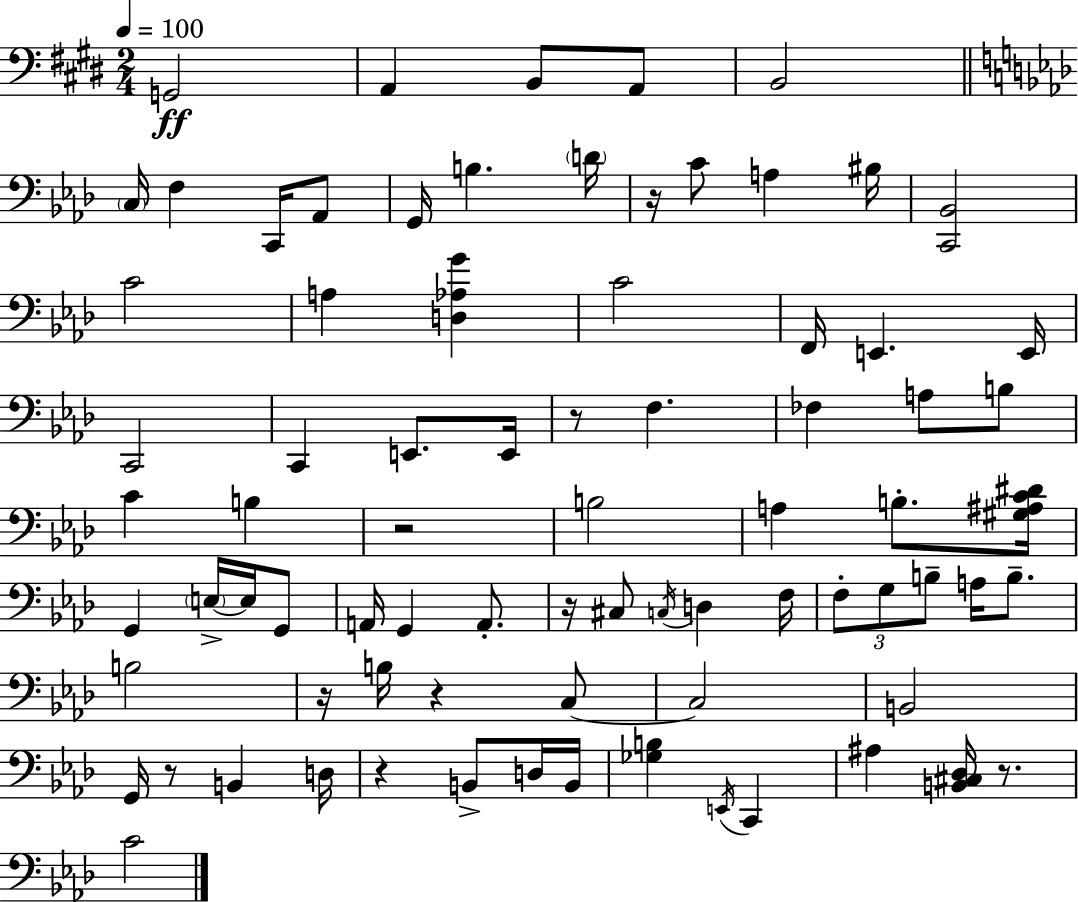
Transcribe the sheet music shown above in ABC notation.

X:1
T:
M:2/4
L:1/8
Q:1/4=100
K:E clef=bass
!ff!=G,,4 | A,,2 B,, A,, | B,,4 ||
K:Ab clef=bass
C,/2 F,2 C,,/2 A,, | G,,/2 =B,3 =D/2 | z/2 C =A,2 ^B,/2 | [C,,B,,]4 |
C4 | =A,2 [=D,_A,G]2 | C4 | F,,/2 =E,,3 =E,,/2 |
C,,4 | C,,2 =E,,3/2 =E,,/2 | z F,3 | _F,2 =A, =B, |
C2 =B,2 | z4 | =B,4 | =A,2 .=B,3/2 [^G,^A,C^D]/2 |
G,,2 !accent!=E,/2- =E,/2 G,, | =A,,/2 G,,2 .=A,,3/2 | z/2 ^C, {/=C,/2} =D,2 F,/2 | (3.F, G, !tenuto!=B, =A,/2 !tenuto!=B,3/2 |
=B,4 | z/2 =B,/2 z2 C,- | C,4 | =B,,4 |
G,,/2 z =B,,2 =D,/2 | z2 !accent!=B,, =D,/2 =B,,/2 | [_G,=B,]2 {/=E,,/2} C,,2 | ^A,2 [=B,,^C,D,]/2 z3/2 |
C4 |]